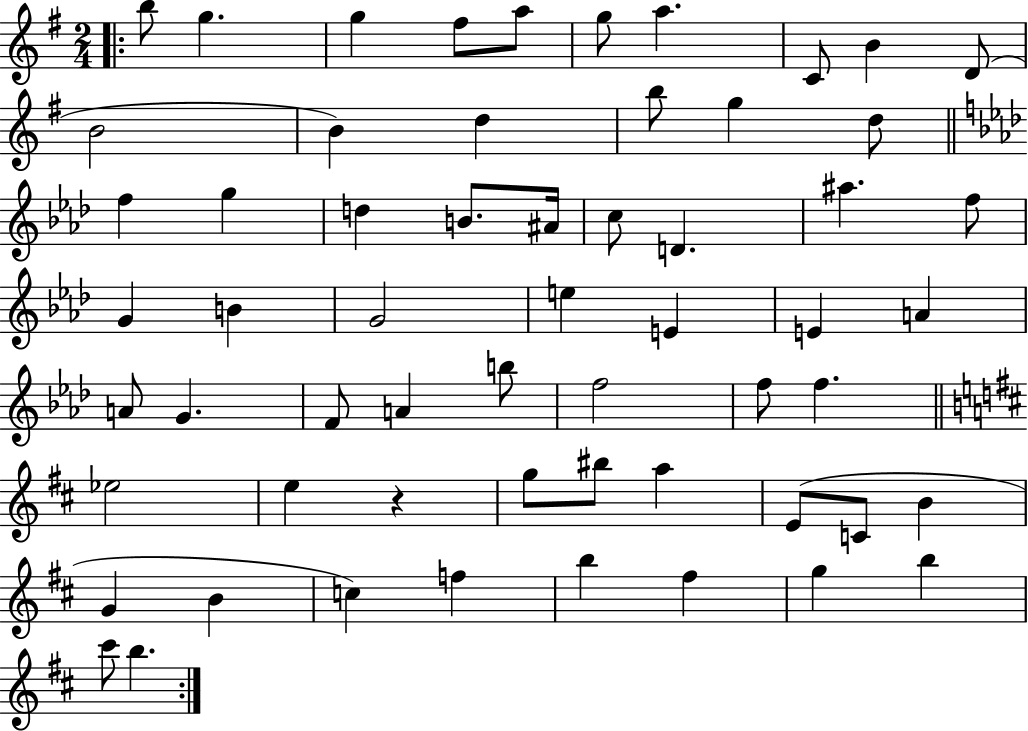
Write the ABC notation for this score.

X:1
T:
M:2/4
L:1/8
K:G
|: b g3 | g2 f a | g a3 | C B2 (D |
B4 | B2) d2 | b g2 d ||
K:Ab
f2 g2 | =d2 =B3/2 ^A/2 | c =D3 | ^a3 f |
G2 =B2 | G4 | =e2 =E2 | =E2 =A2 |
=A G3 | F =A2 =b | f4 | f f3 ||
K:D
_e4 | e2 z2 | g ^b a2 | (E =C B2 |
G2 B2 | =c2) =f2 | b2 f2 | g2 b2 |
c' b3 :|